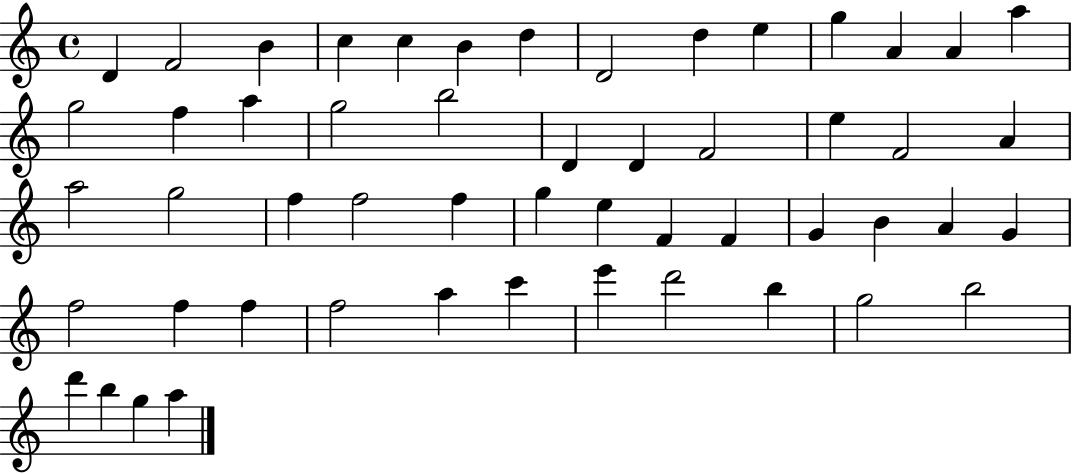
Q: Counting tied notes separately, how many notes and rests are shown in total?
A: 53